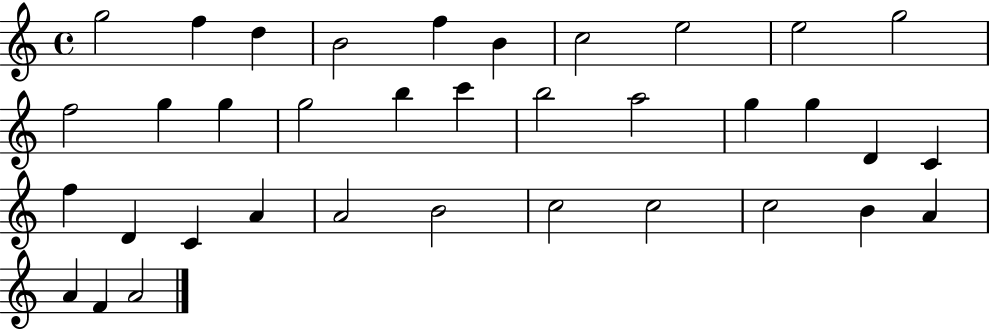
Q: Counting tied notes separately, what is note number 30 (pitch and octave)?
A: C5